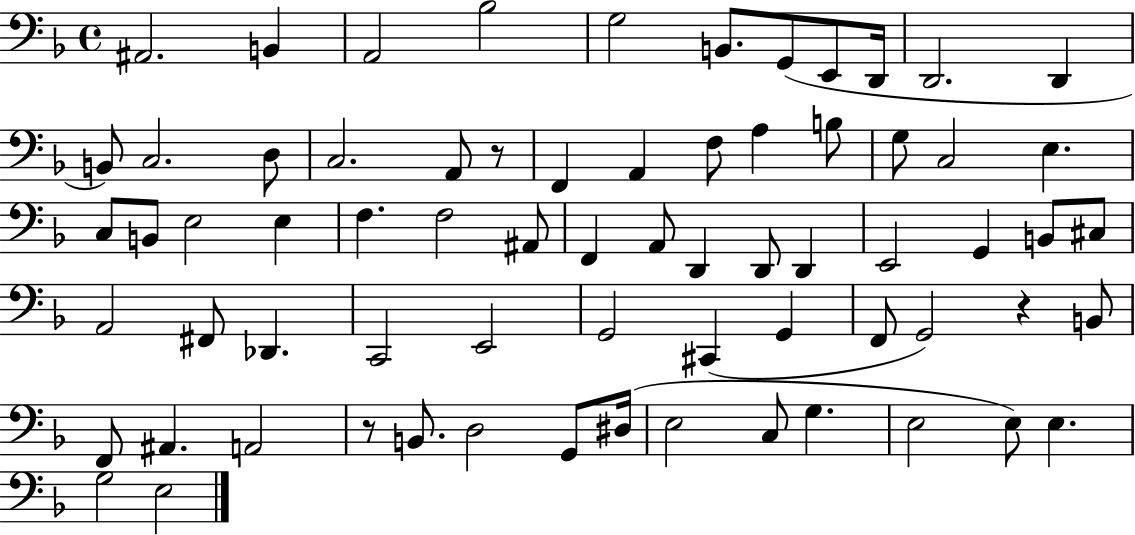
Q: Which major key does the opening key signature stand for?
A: F major